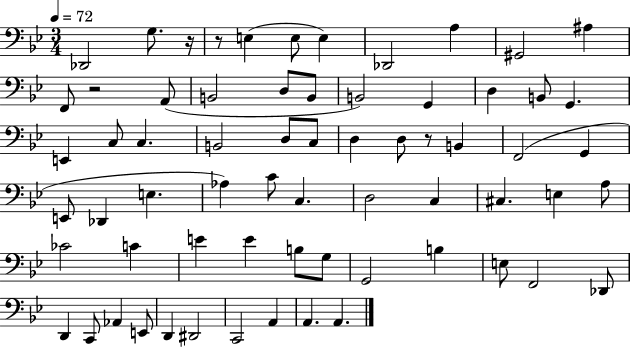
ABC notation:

X:1
T:
M:3/4
L:1/8
Q:1/4=72
K:Bb clef=bass
_D,,4 G,3/2 z/2 | z (=E,2 =E, =E,2) | _D,,4 A,2 | ^G,,4 ^A,2 |
F,, z4 (A,, | =B,,4 D, =B,, | =B,,4) G,,2 | D,2 =B,, G,,3 |
=E,,2 C, C,3 | =B,,4 D, C, | D,2 D, z =B,,2 | (F,,4 G,,2 |
=E,, _D,,2 =E,3 | _A,2) C C,3 | D,4 C,2 | ^C,3 =E,2 A, |
_C4 =C2 | =E2 =E2 =B, G, | G,,4 =B,2 | =E, F,,4 _D,, |
D,,2 C,, _A,,2 =E,, | D,,2 ^D,,4 | C,,4 A,,2 | A,,3 A,,3 |]